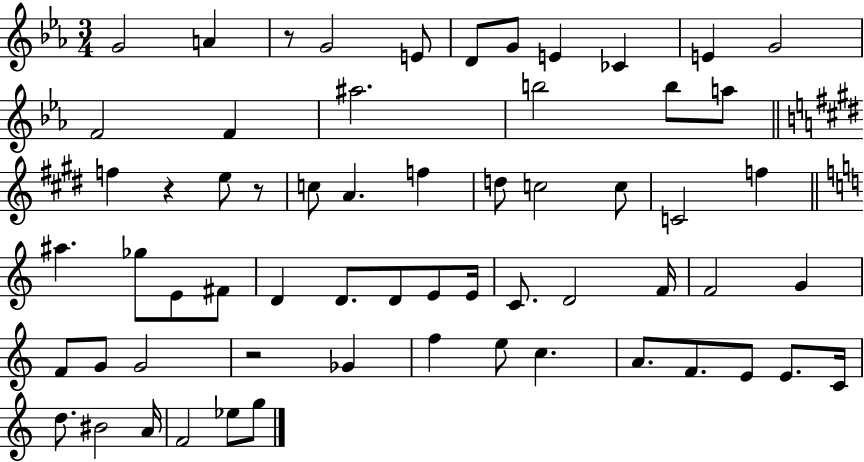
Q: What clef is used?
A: treble